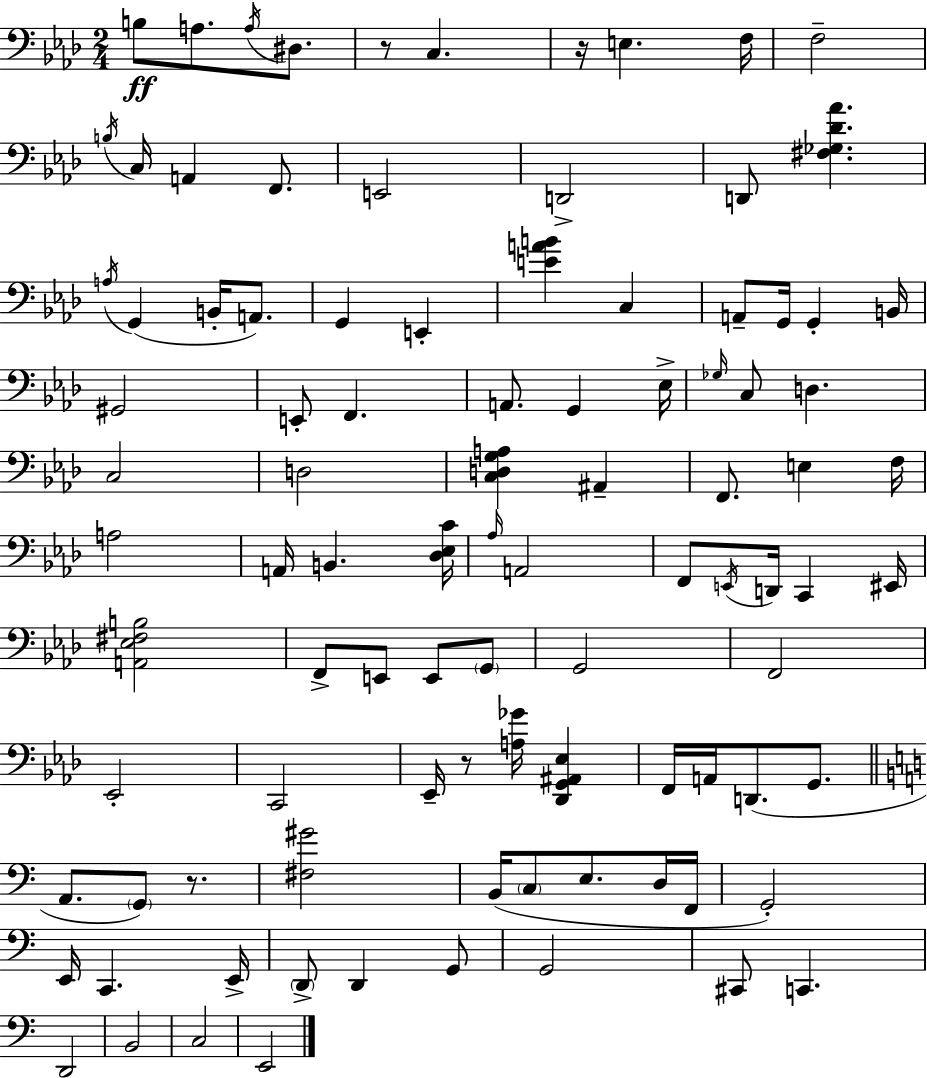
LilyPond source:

{
  \clef bass
  \numericTimeSignature
  \time 2/4
  \key f \minor
  b8\ff a8. \acciaccatura { a16 } dis8. | r8 c4. | r16 e4. f16 | f2-- | \break \acciaccatura { b16 } c16 a,4 f,8. | e,2 | d,2-> | d,8 <fis ges des' aes'>4. | \break \acciaccatura { a16 }( g,4 b,16-. a,8.) | g,4 e,4-. | <e' a' b'>4 c4 | a,8-- g,16 g,4-. b,16 | \break gis,2 | e,8-. f,4. | a,8. g,4 ees16-> | \grace { ges16 } c8 d4. | \break c2 | d2 | <c d g a>4 ais,4-- | f,8. e4 f16 | \break a2 | a,16 b,4. <des ees c'>16 | \grace { aes16 } a,2 | f,8 \acciaccatura { e,16 } d,16 c,4 eis,16 | \break <a, ees fis b>2 | f,8-> e,8 e,8 \parenthesize g,8 | g,2 | f,2 | \break ees,2-. | c,2 | ees,16-- r8 <a ges'>16 <des, g, ais, ees>4 | f,16 a,16 d,8.( g,8. | \break \bar "||" \break \key c \major a,8. \parenthesize g,8) r8. | <fis gis'>2 | b,16( \parenthesize c8 e8. d16 f,16 | g,2-.) | \break e,16 c,4. e,16-> | \parenthesize d,8-> d,4 g,8 | g,2 | cis,8 c,4. | \break d,2 | b,2 | c2 | e,2 | \break \bar "|."
}